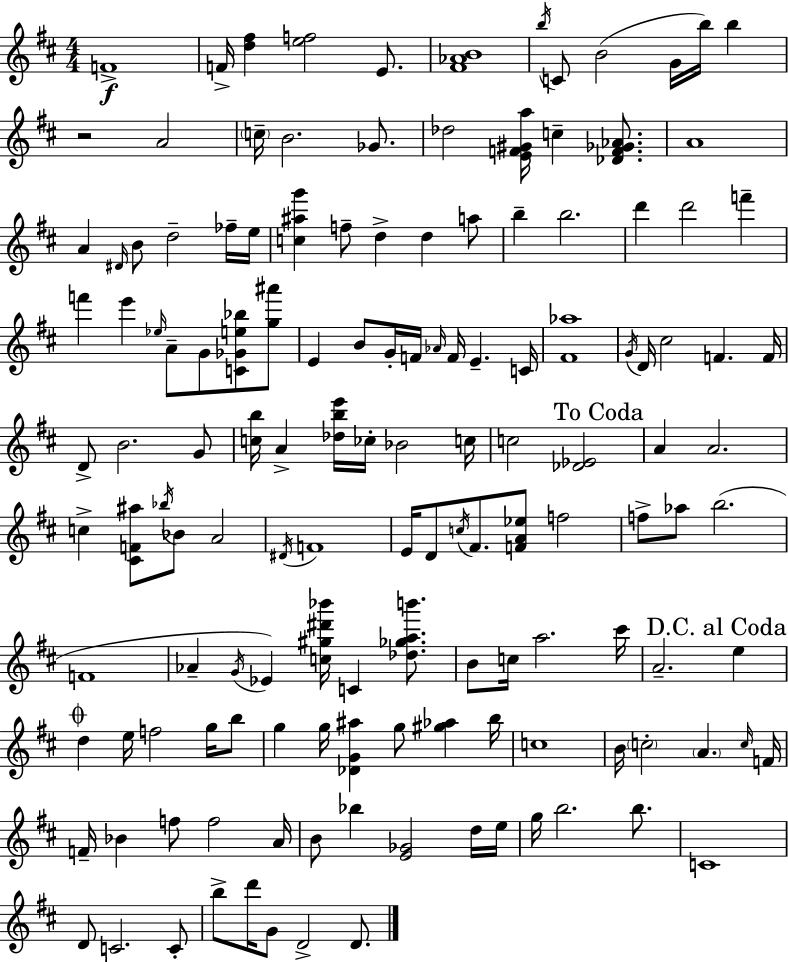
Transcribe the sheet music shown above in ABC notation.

X:1
T:
M:4/4
L:1/8
K:D
!f!!accent!=F8 | !accent!=F/2 [d^f]2 [e=f]4 E3/2 | [F_AB]8 | {/b/2} =C (B4 G/2 b/2) b2 |
z4 A4 | !tenuto!=c/2 B6 _G3/2 | _d4 [E=F^Ga]/2 !tenuto!=c2 [_D=F_G_A]3/2 | A8 |
A2 {^D/2} B !tenuto!=d4 !tenuto!_f/2 e/2 | [=c^ag']2 !tenuto!=f !accent!d2 d2 =a | !tenuto!b2 b6 | d'2 d'4 !tenuto!=f'2 |
=f'2 e'2 {_e/2} !tenuto!A G [=C_G=e_b] [=g^a'] | E2 B .G/2 =F/2 {_A/2} =F/2 !tenuto!E3 =C/2 | [F_a]8 | {/G/2} D/2 c4 =F3 =F/2 |
!accent!D B6 G | [=cb]/2 !accent!A2 [_dbe']/2 ._c/2 _B4 =c/2 | =c4 [_D_E]4 "^To Coda"| A2 A6 |
!accent!=c2 [^C=F^a] {/_b/2} _B =A4 | {/^D/2} =F8 | E/2 D {/=c/2} F3/2 [=FA_e] =f4 | !accent!=f _a (b6 |
=F8 | !tenuto!_A2 {/G/2} _E2) [=c^g^d'_b']/2 =C2 [_d_g=a=b']3/2 | B =c/2 a6 ^c'/2 | !tenuto!A6 e2 "^D.C. al Coda"|
!coda!d2 e/2 =f4 g/2 b | g2 g/2 [_DG^a]2 g [^g_a]2 b/2 | =c8 | B/2 .=c4 A3 {=c/2} =F/2 |
!tenuto!=F/2 _B2 =f =f4 A/2 | B _b2 [E_G]4 d/2 e/2 | g/2 b6 b3/2 | =C8 |
D =C6 .=C | !accent!b d'/2 G !accent!D4 D3/2 |]